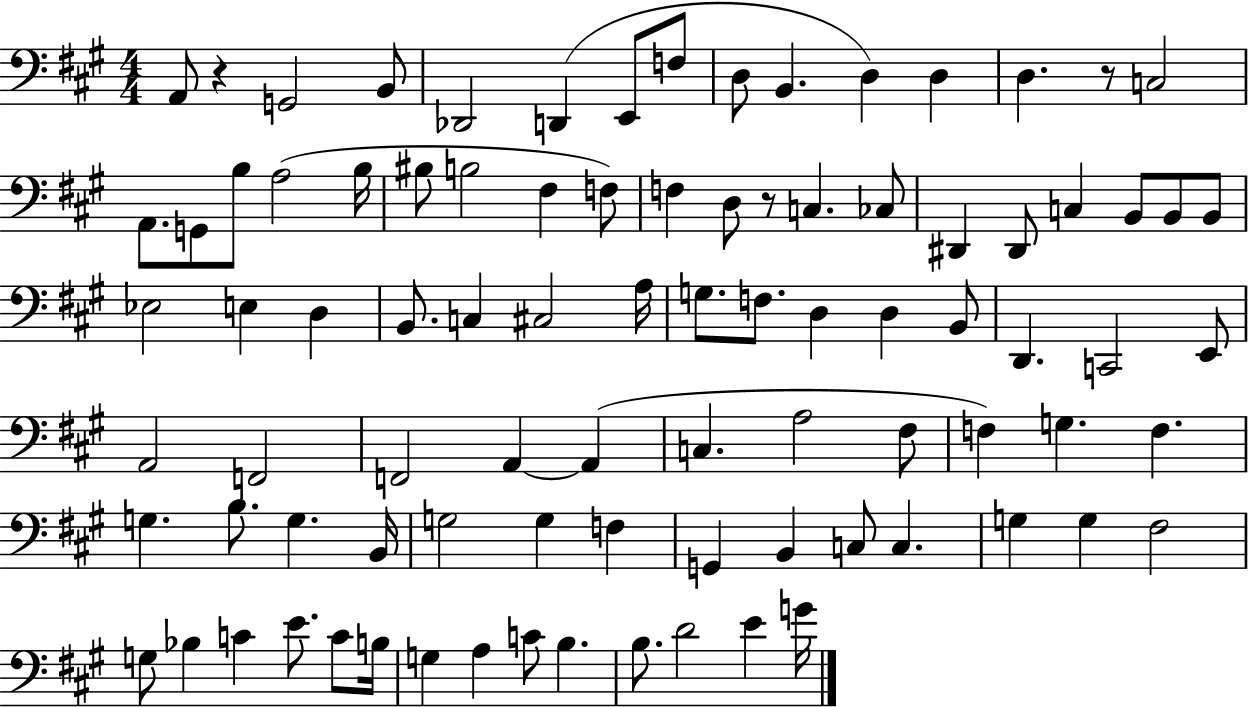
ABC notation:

X:1
T:
M:4/4
L:1/8
K:A clef=bass
A,, z2 =G,,4 B,, | _D,,4 (=D,,2 E,, =F, | D, B,,3 D,2) D,2 | D,3 z =C,4 |
A,,3/2 =G,, B, (A,4 B,/2 | ^B, =B,4 F,2 =F,) | =F,2 D, z =C,3 _C, | ^D,,2 ^D,, =C,2 B,, B,, B,, |
_E,4 =E,2 D,2 | B,,3/2 =C,2 ^C,4 A,/2 | =G,3/2 =F,3/2 D,2 D,2 B,, | D,,3 =C,,4 E,, |
A,,4 =F,,4 | =F,,4 A,,2- (A,,2 | =C,3 A,4 F, | =F,2) =G,3 =F,3 |
=G,3 B,3/2 =G,3 B,,/2 | =G,4 =G,2 =F,2 | =G,,2 B,,2 =C, =C,3 | =G,2 =G,2 F,4 |
=G, _B,2 =C2 E3/2 =C =B,/2 | =G,2 A,2 =C B,3 | B,3/2 D4 E2 =G/2 |]